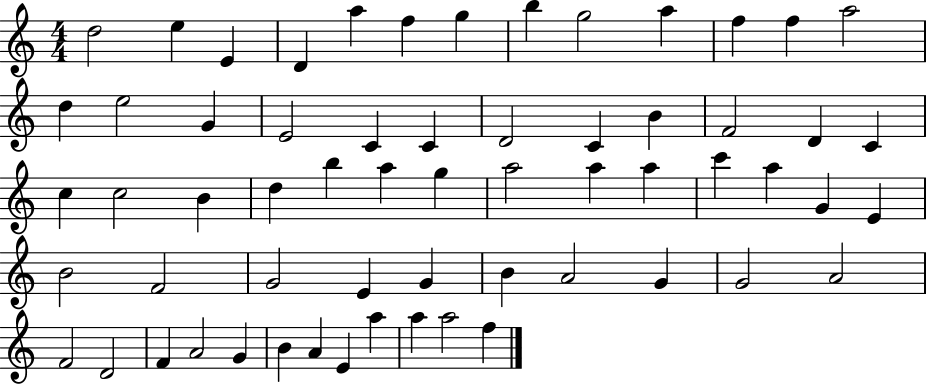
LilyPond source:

{
  \clef treble
  \numericTimeSignature
  \time 4/4
  \key c \major
  d''2 e''4 e'4 | d'4 a''4 f''4 g''4 | b''4 g''2 a''4 | f''4 f''4 a''2 | \break d''4 e''2 g'4 | e'2 c'4 c'4 | d'2 c'4 b'4 | f'2 d'4 c'4 | \break c''4 c''2 b'4 | d''4 b''4 a''4 g''4 | a''2 a''4 a''4 | c'''4 a''4 g'4 e'4 | \break b'2 f'2 | g'2 e'4 g'4 | b'4 a'2 g'4 | g'2 a'2 | \break f'2 d'2 | f'4 a'2 g'4 | b'4 a'4 e'4 a''4 | a''4 a''2 f''4 | \break \bar "|."
}